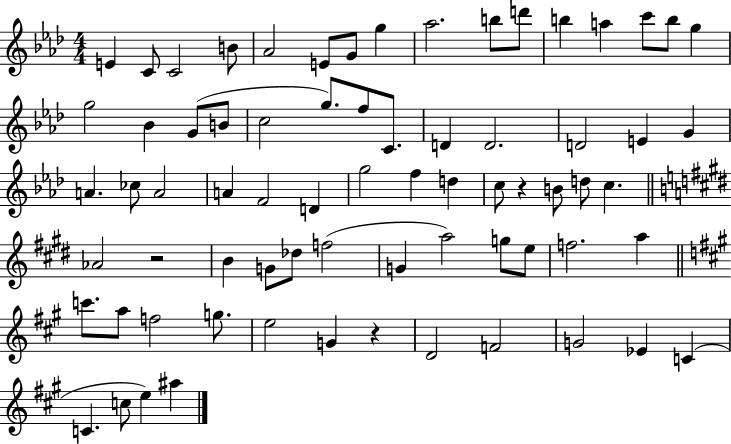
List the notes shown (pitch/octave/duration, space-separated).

E4/q C4/e C4/h B4/e Ab4/h E4/e G4/e G5/q Ab5/h. B5/e D6/e B5/q A5/q C6/e B5/e G5/q G5/h Bb4/q G4/e B4/e C5/h G5/e. F5/e C4/e. D4/q D4/h. D4/h E4/q G4/q A4/q. Cb5/e A4/h A4/q F4/h D4/q G5/h F5/q D5/q C5/e R/q B4/e D5/e C5/q. Ab4/h R/h B4/q G4/e Db5/e F5/h G4/q A5/h G5/e E5/e F5/h. A5/q C6/e. A5/e F5/h G5/e. E5/h G4/q R/q D4/h F4/h G4/h Eb4/q C4/q C4/q. C5/e E5/q A#5/q